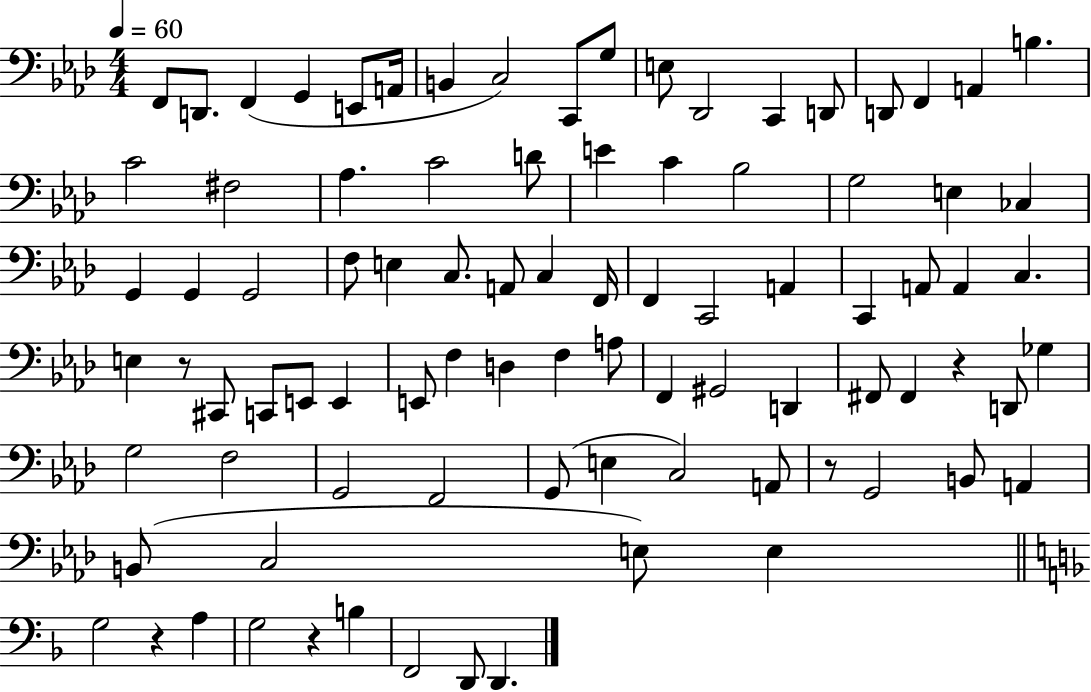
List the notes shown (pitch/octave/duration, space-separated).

F2/e D2/e. F2/q G2/q E2/e A2/s B2/q C3/h C2/e G3/e E3/e Db2/h C2/q D2/e D2/e F2/q A2/q B3/q. C4/h F#3/h Ab3/q. C4/h D4/e E4/q C4/q Bb3/h G3/h E3/q Cb3/q G2/q G2/q G2/h F3/e E3/q C3/e. A2/e C3/q F2/s F2/q C2/h A2/q C2/q A2/e A2/q C3/q. E3/q R/e C#2/e C2/e E2/e E2/q E2/e F3/q D3/q F3/q A3/e F2/q G#2/h D2/q F#2/e F#2/q R/q D2/e Gb3/q G3/h F3/h G2/h F2/h G2/e E3/q C3/h A2/e R/e G2/h B2/e A2/q B2/e C3/h E3/e E3/q G3/h R/q A3/q G3/h R/q B3/q F2/h D2/e D2/q.